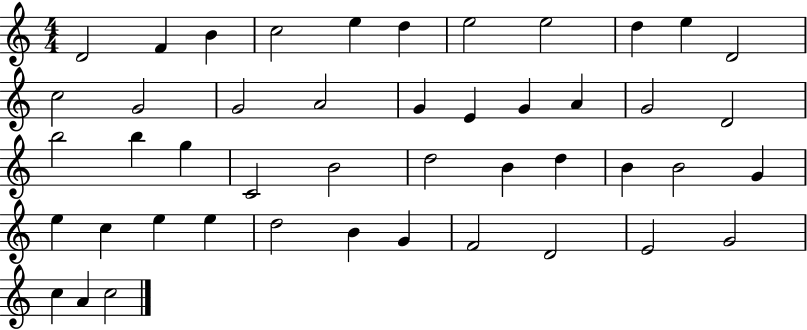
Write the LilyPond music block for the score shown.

{
  \clef treble
  \numericTimeSignature
  \time 4/4
  \key c \major
  d'2 f'4 b'4 | c''2 e''4 d''4 | e''2 e''2 | d''4 e''4 d'2 | \break c''2 g'2 | g'2 a'2 | g'4 e'4 g'4 a'4 | g'2 d'2 | \break b''2 b''4 g''4 | c'2 b'2 | d''2 b'4 d''4 | b'4 b'2 g'4 | \break e''4 c''4 e''4 e''4 | d''2 b'4 g'4 | f'2 d'2 | e'2 g'2 | \break c''4 a'4 c''2 | \bar "|."
}